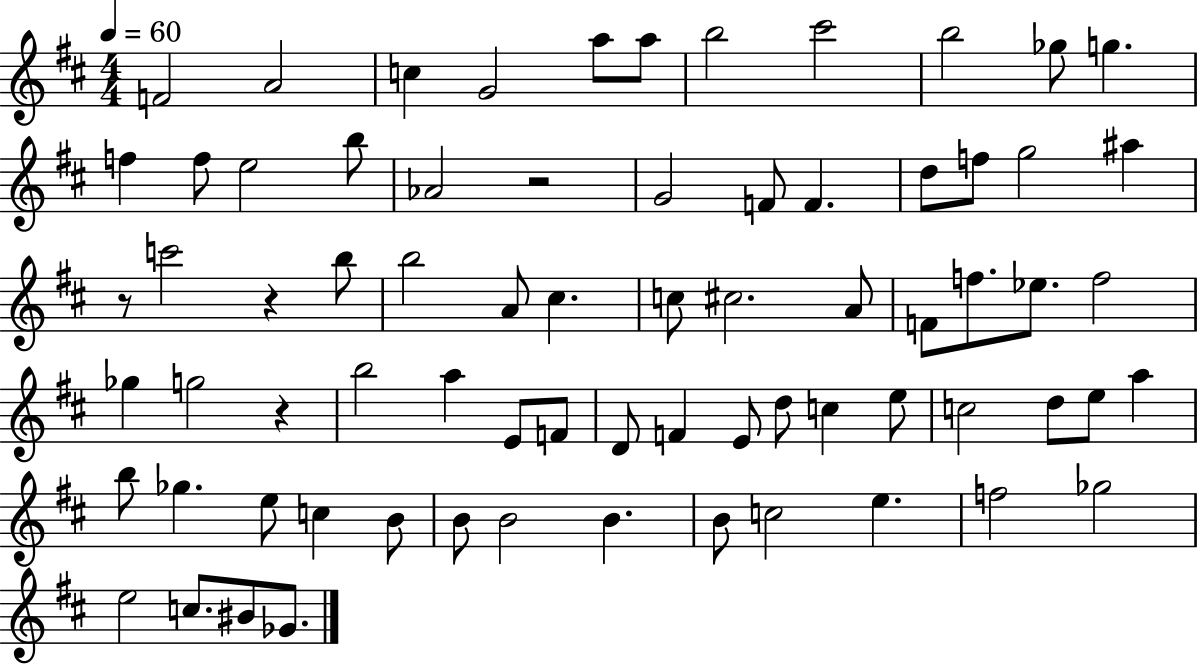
F4/h A4/h C5/q G4/h A5/e A5/e B5/h C#6/h B5/h Gb5/e G5/q. F5/q F5/e E5/h B5/e Ab4/h R/h G4/h F4/e F4/q. D5/e F5/e G5/h A#5/q R/e C6/h R/q B5/e B5/h A4/e C#5/q. C5/e C#5/h. A4/e F4/e F5/e. Eb5/e. F5/h Gb5/q G5/h R/q B5/h A5/q E4/e F4/e D4/e F4/q E4/e D5/e C5/q E5/e C5/h D5/e E5/e A5/q B5/e Gb5/q. E5/e C5/q B4/e B4/e B4/h B4/q. B4/e C5/h E5/q. F5/h Gb5/h E5/h C5/e. B#4/e Gb4/e.